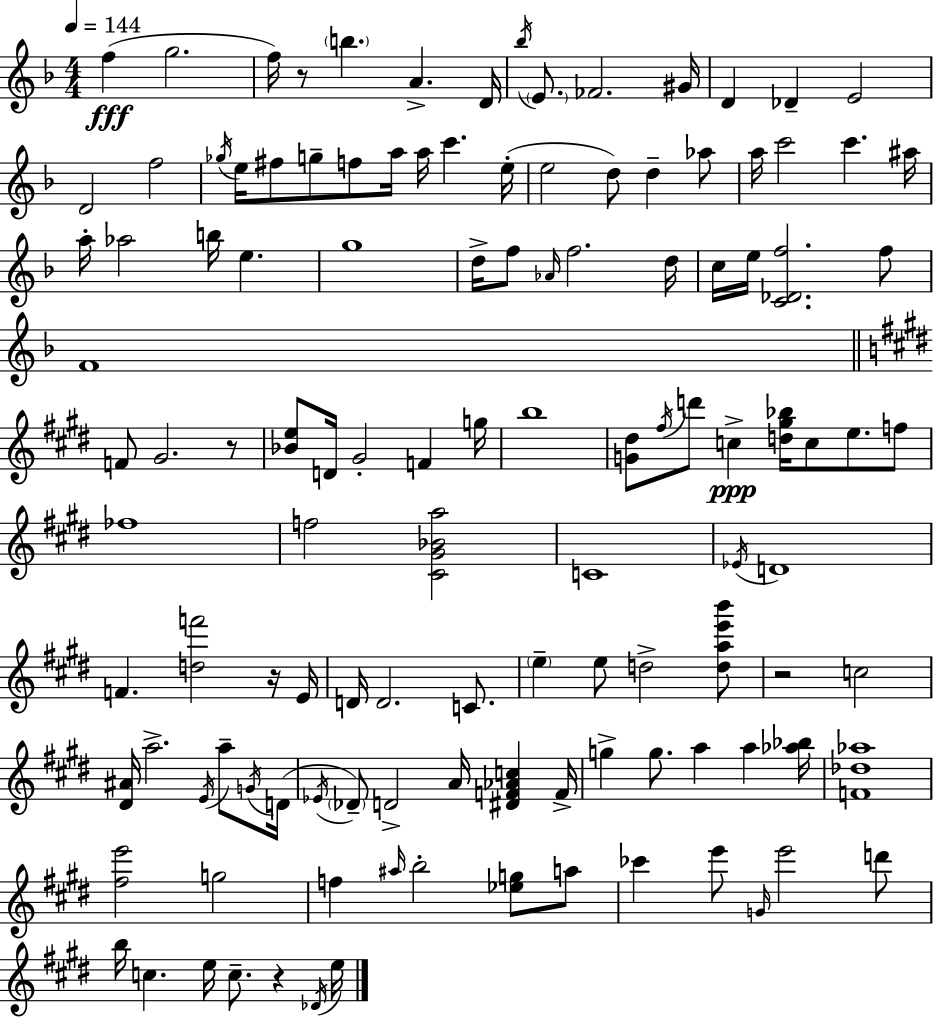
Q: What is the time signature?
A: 4/4